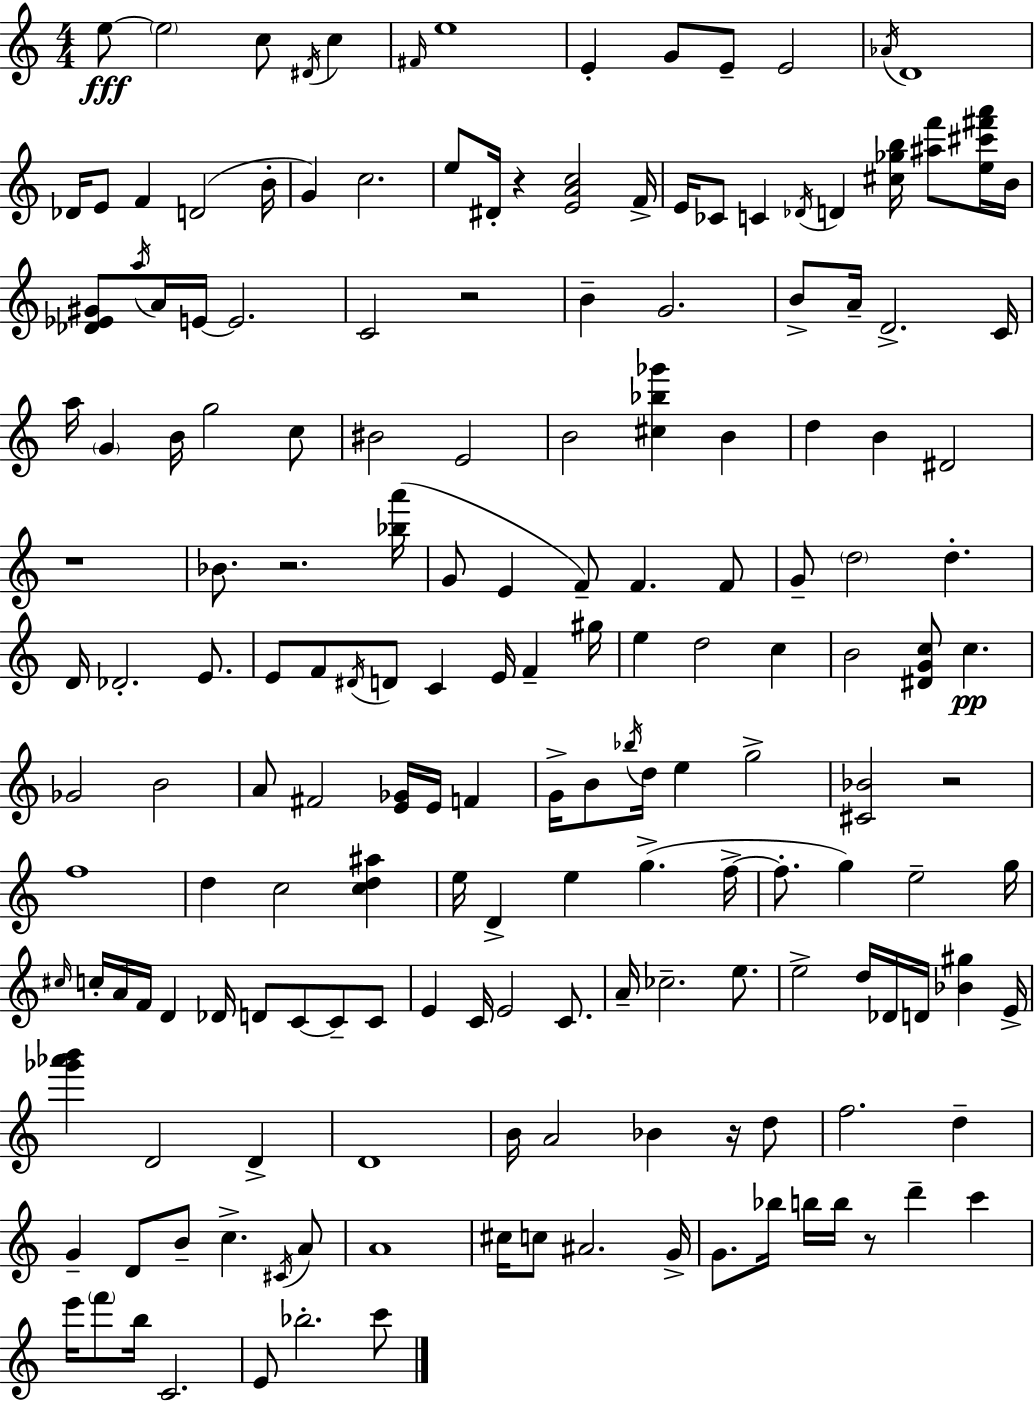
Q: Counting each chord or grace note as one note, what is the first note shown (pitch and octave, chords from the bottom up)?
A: E5